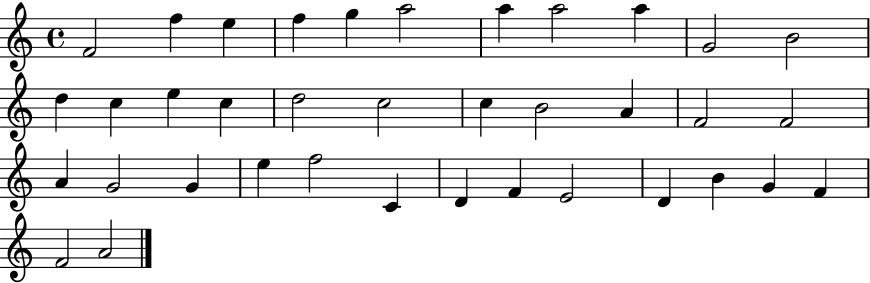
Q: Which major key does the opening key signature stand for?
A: C major